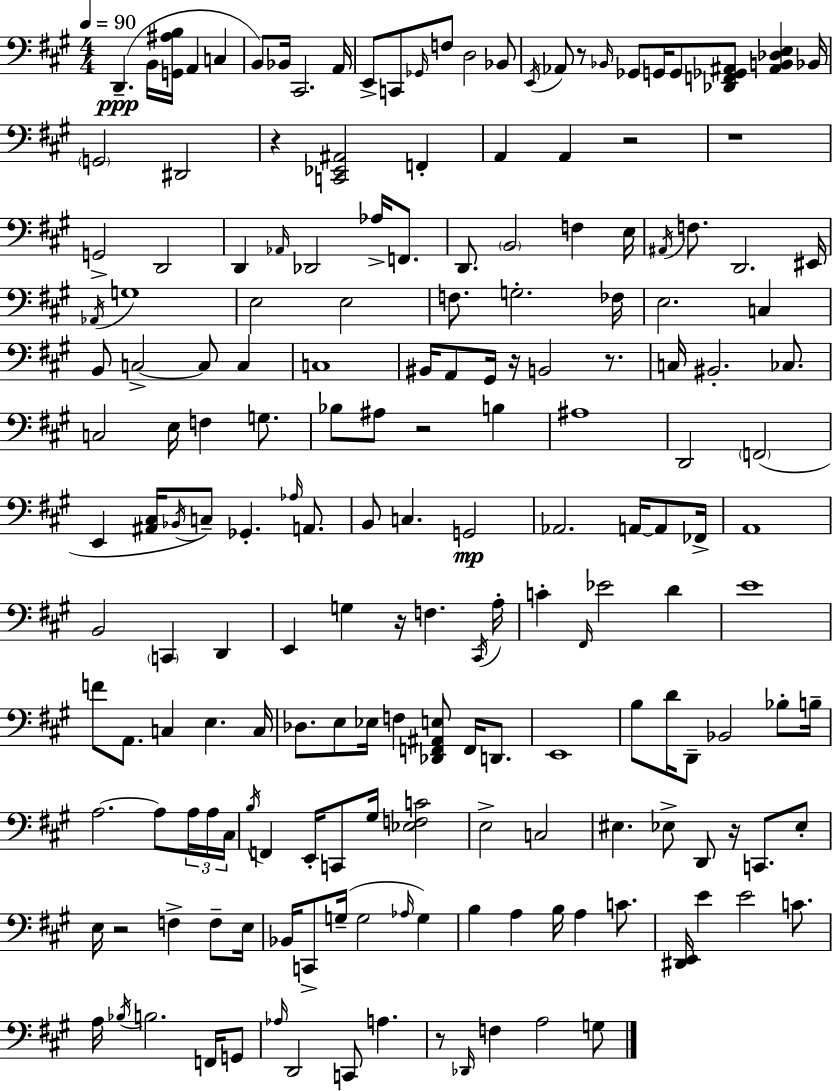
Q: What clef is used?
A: bass